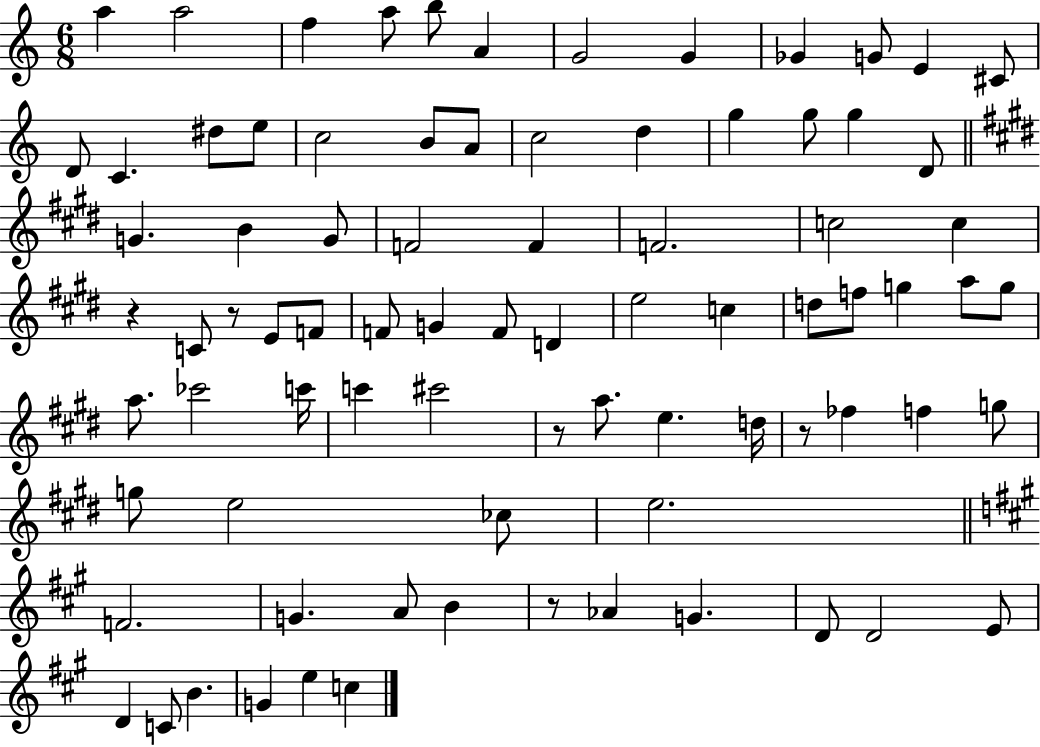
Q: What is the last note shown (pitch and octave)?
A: C5